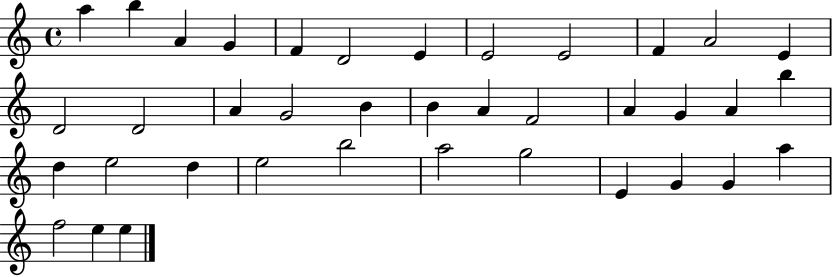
X:1
T:
M:C
L:1/8
K:C
a2 b2 A2 G2 | F2 D4 E2 | E4 E4 | F2 A4 E2 |
D4 D4 | A2 G4 B2 | B2 A2 F4 | A2 G2 A2 b2 |
d2 e4 d2 | e4 b4 | a4 g4 | E2 G2 G2 a2 |
f4 e2 e2 |]